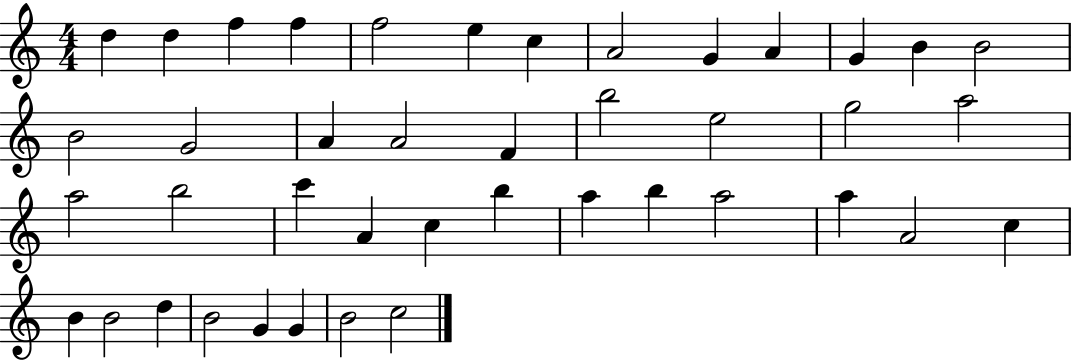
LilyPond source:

{
  \clef treble
  \numericTimeSignature
  \time 4/4
  \key c \major
  d''4 d''4 f''4 f''4 | f''2 e''4 c''4 | a'2 g'4 a'4 | g'4 b'4 b'2 | \break b'2 g'2 | a'4 a'2 f'4 | b''2 e''2 | g''2 a''2 | \break a''2 b''2 | c'''4 a'4 c''4 b''4 | a''4 b''4 a''2 | a''4 a'2 c''4 | \break b'4 b'2 d''4 | b'2 g'4 g'4 | b'2 c''2 | \bar "|."
}